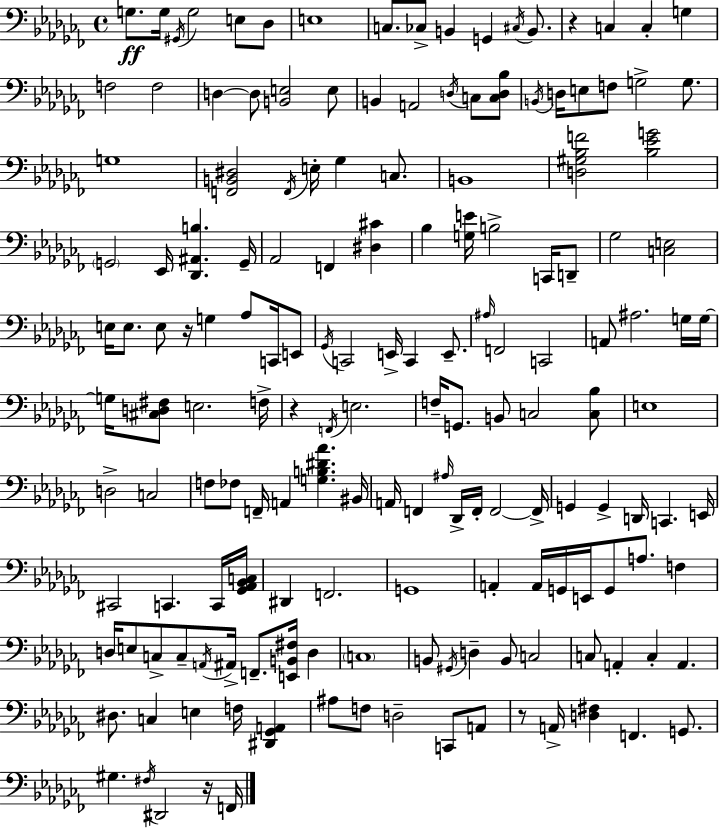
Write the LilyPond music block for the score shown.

{
  \clef bass
  \time 4/4
  \defaultTimeSignature
  \key aes \minor
  g8.\ff g16 \acciaccatura { gis,16 } g2 e8 des8 | e1 | c8. ces8-> b,4 g,4 \acciaccatura { cis16 } b,8. | r4 c4 c4-. g4 | \break f2 f2 | d4~ d8 <b, e>2 e8 | b,4 a,2 \acciaccatura { d16 } c8 <c d bes>8 | \acciaccatura { b,16 } d16 e8 f8 g2-> g8. | \break g1 | <f, b, dis>2 \acciaccatura { f,16 } e16-. ges4 c8. | b,1 | <d gis bes f'>2 <bes ees' g'>2 | \break \parenthesize g,2 ees,16 <des, ais, b>4. g,16-- | aes,2 f,4 <dis cis'>4 | bes4 <g e'>16 b2-> c,16 d,8-- | ges2 <c e>2 | \break e16 e8. e8 r16 g4 aes8 c,16 e,8 | \acciaccatura { ges,16 } c,2 e,16-> c,4 e,8.-- | \grace { ais16 } f,2 c,2 | a,8 ais2. g16 g16~ | \break g16 <cis d fis>8 e2. f16-> | r4 \acciaccatura { f,16 } e2. | f16-- g,8. b,8 c2 <c bes>8 | e1 | \break d2-> c2 | f8 fes8 f,16-- a,4 <g b dis' aes'>4. bis,16 | a,16 f,4 \grace { ais16 } des,16-> f,16-. f,2~ f,16-> | g,4 g,4-> d,16 c,4. e,16 | \break cis,2 c,4. c,16 <ges, aes, bes, c>16 | dis,4 f,2. | g,1 | a,4-. a,16 g,16 e,16 g,8 a8. f4 | \break d16 e8 c8-> c8-- \acciaccatura { a,16 } ais,16-> f,8.-- <e, b, fis>16 d4 | \parenthesize c1 | b,8 \acciaccatura { gis,16 } d4-- b,8 c2 | c8 a,4-. c4-. a,4. | \break dis8. c4 e4 f16 <dis, ges, a,>4 | ais8 f8 d2-- c,8 a,8 | r8 a,16-> <d fis>4 f,4. g,8. | gis4. \acciaccatura { fis16 } dis,2 r16 f,16 | \break \bar "|."
}